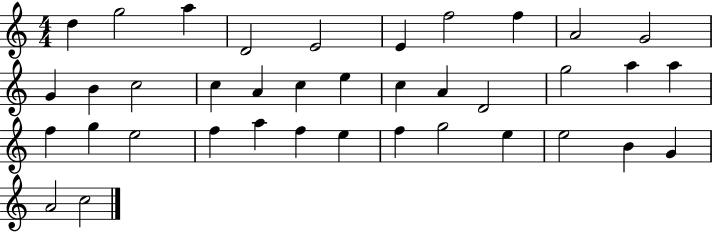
{
  \clef treble
  \numericTimeSignature
  \time 4/4
  \key c \major
  d''4 g''2 a''4 | d'2 e'2 | e'4 f''2 f''4 | a'2 g'2 | \break g'4 b'4 c''2 | c''4 a'4 c''4 e''4 | c''4 a'4 d'2 | g''2 a''4 a''4 | \break f''4 g''4 e''2 | f''4 a''4 f''4 e''4 | f''4 g''2 e''4 | e''2 b'4 g'4 | \break a'2 c''2 | \bar "|."
}